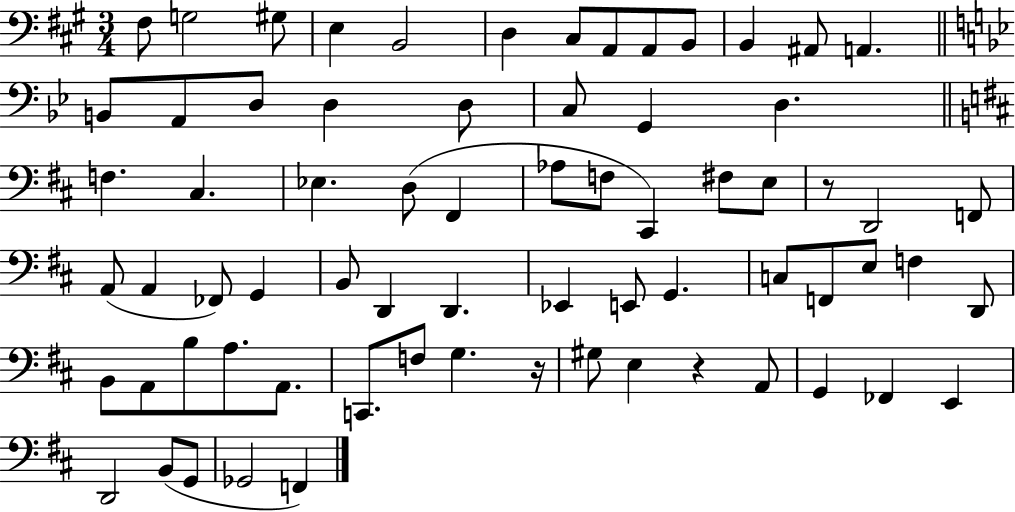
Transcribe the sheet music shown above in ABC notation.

X:1
T:
M:3/4
L:1/8
K:A clef=bass
F, =G,4 ^G, | E,2 B,,4 | D,2 C, A,, A,, B,, | B,,2 ^A,, =A,,3 ||
K:Bb clef=bass
=B,, A,, D, D,2 D, | C, G,,2 D,3 ||
K:D clef=bass
=F,3 C,3 | _E,3 (D, F,,2 | _A, =F, C,,2) ^F, E, | z D,,4 =F,, |
(A,, A,,2 _F,,) G,,2 | B,, D,,2 D,,3 | _E,,2 =E,, G,,3 | =C, =F,, E, =F,2 D,, |
B,, A,, B, A,3/2 A,,3/2 | =C,,3/2 =F, G,3 z/2 | ^G, E,2 z2 A,, | G,,2 _F,,2 E,,2 |
D,,4 (B,, G,, | _G,,4 =F,,2) |]